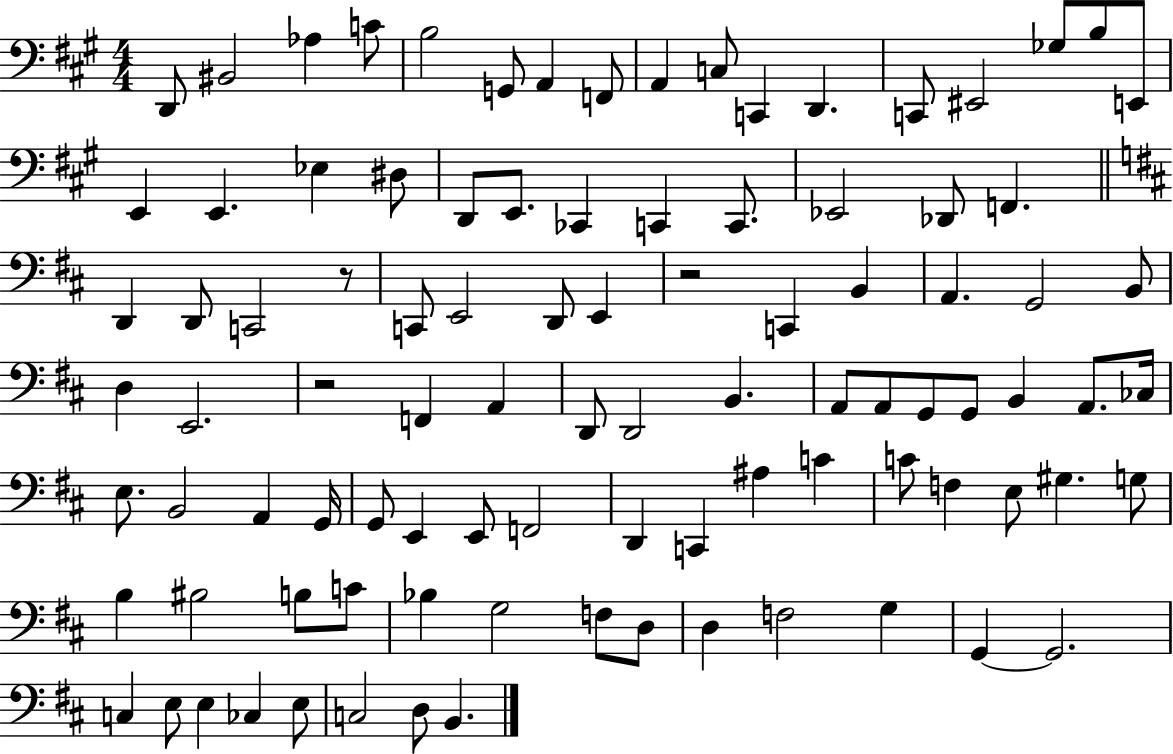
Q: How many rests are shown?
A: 3